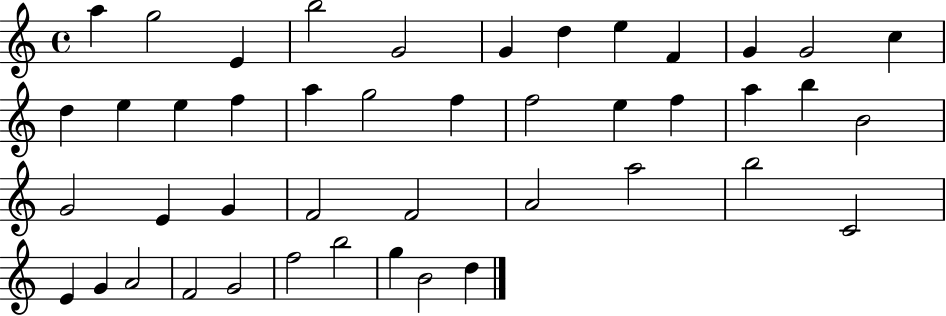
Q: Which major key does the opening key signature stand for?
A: C major